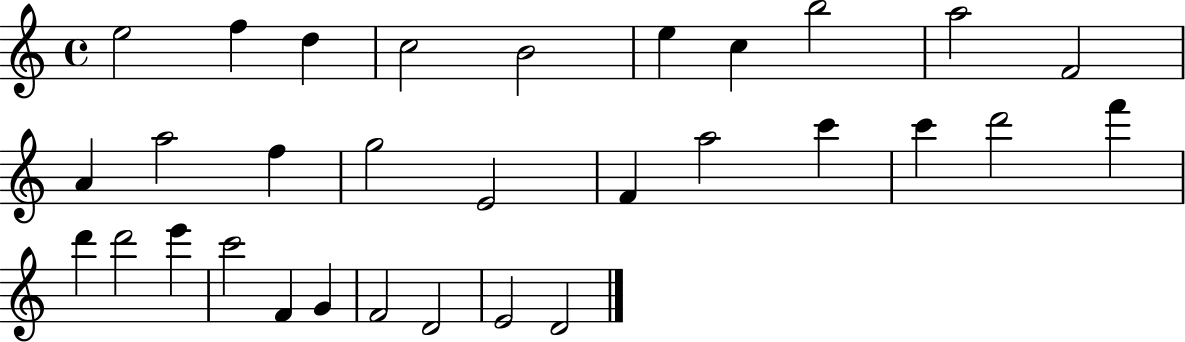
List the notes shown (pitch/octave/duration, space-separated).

E5/h F5/q D5/q C5/h B4/h E5/q C5/q B5/h A5/h F4/h A4/q A5/h F5/q G5/h E4/h F4/q A5/h C6/q C6/q D6/h F6/q D6/q D6/h E6/q C6/h F4/q G4/q F4/h D4/h E4/h D4/h